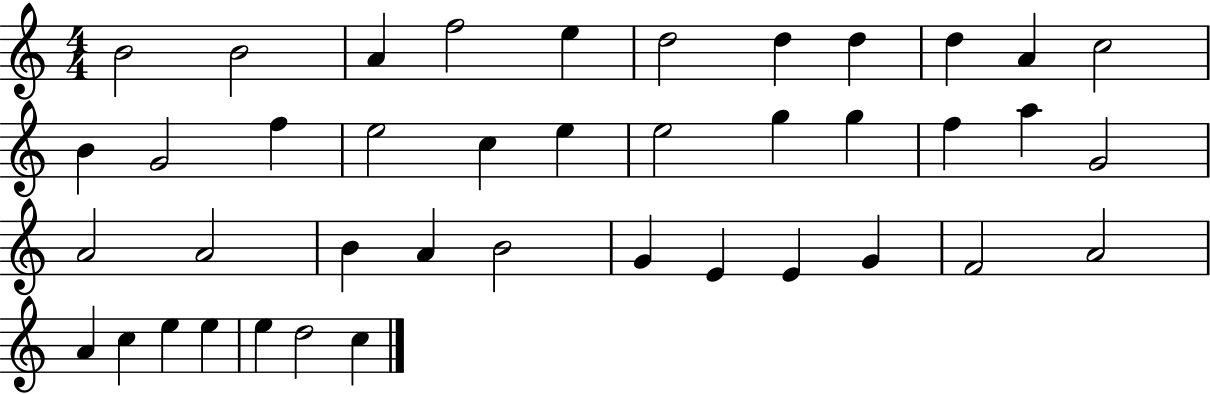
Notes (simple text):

B4/h B4/h A4/q F5/h E5/q D5/h D5/q D5/q D5/q A4/q C5/h B4/q G4/h F5/q E5/h C5/q E5/q E5/h G5/q G5/q F5/q A5/q G4/h A4/h A4/h B4/q A4/q B4/h G4/q E4/q E4/q G4/q F4/h A4/h A4/q C5/q E5/q E5/q E5/q D5/h C5/q